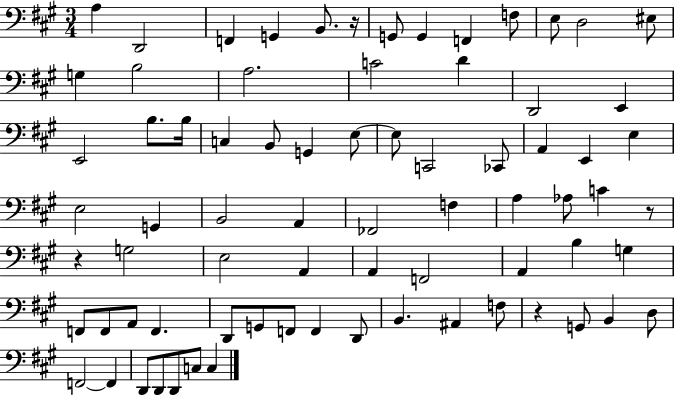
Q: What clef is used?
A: bass